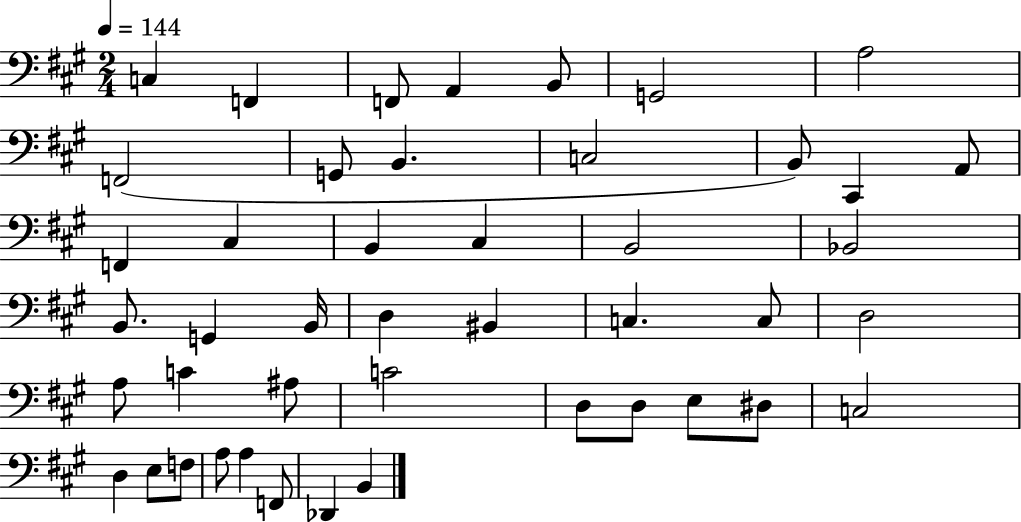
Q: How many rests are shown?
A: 0